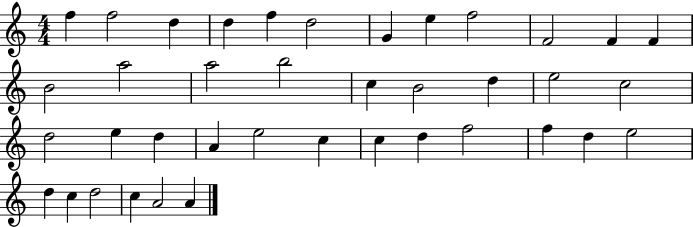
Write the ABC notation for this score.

X:1
T:
M:4/4
L:1/8
K:C
f2 f4 d2 | d2 f2 d4 | G2 e2 f4 | F4 F2 F2 |
B4 a4 | a4 b4 | c2 B4 d2 | e4 c4 |
d4 e2 d2 | A2 e4 c2 | c2 d2 f4 | f2 d2 e4 |
d2 c2 d4 | c2 A4 A2 |]